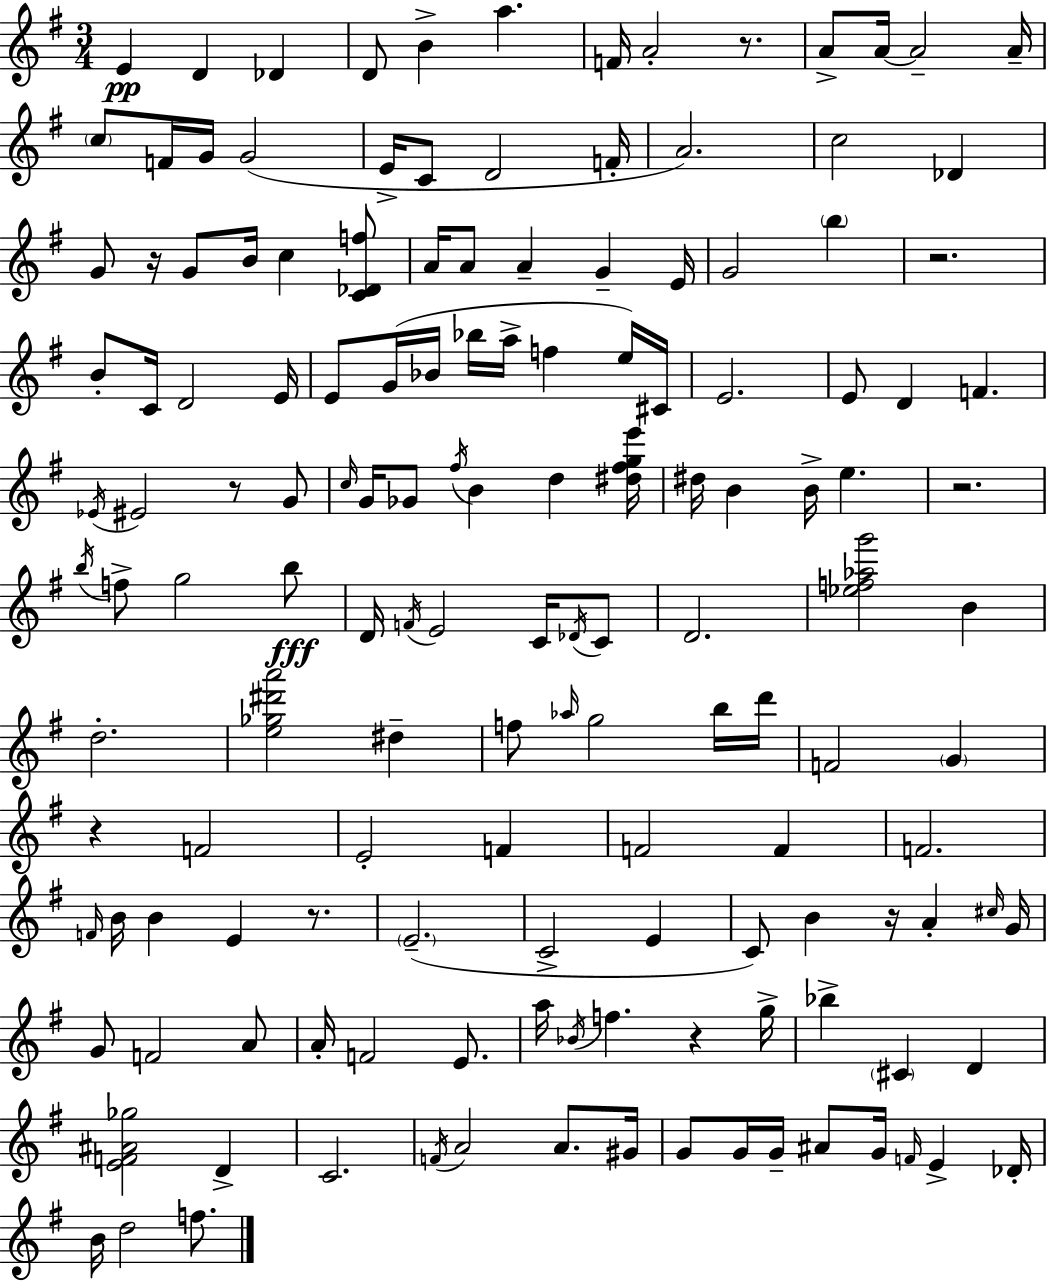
E4/q D4/q Db4/q D4/e B4/q A5/q. F4/s A4/h R/e. A4/e A4/s A4/h A4/s C5/e F4/s G4/s G4/h E4/s C4/e D4/h F4/s A4/h. C5/h Db4/q G4/e R/s G4/e B4/s C5/q [C4,Db4,F5]/e A4/s A4/e A4/q G4/q E4/s G4/h B5/q R/h. B4/e C4/s D4/h E4/s E4/e G4/s Bb4/s Bb5/s A5/s F5/q E5/s C#4/s E4/h. E4/e D4/q F4/q. {Eb4/s} E#4/h R/e G4/e {C5/s} G4/s Gb4/e {F#5/s} B4/q D5/q [D#5,F#5,G5,E6]/s D#5/s B4/q B4/s E5/q. R/h. {B5/s} F5/e G5/h B5/e D4/s {F4/s} E4/h C4/s {Db4/s} C4/e D4/h. [Eb5,F5,Ab5,G6]/h B4/q D5/h. [E5,Gb5,D#6,A6]/h D#5/q F5/e {Ab5/s} G5/h B5/s D6/s F4/h G4/q R/q F4/h E4/h F4/q F4/h F4/q F4/h. {F4/s} B4/s B4/q E4/q R/e. E4/h. C4/h E4/q C4/e B4/q R/s A4/q {C#5/s} G4/s G4/e F4/h A4/e A4/s F4/h E4/e. A5/s {Bb4/s} F5/q. R/q G5/s Bb5/q C#4/q D4/q [E4,F4,A#4,Gb5]/h D4/q C4/h. {F4/s} A4/h A4/e. G#4/s G4/e G4/s G4/s A#4/e G4/s {F4/s} E4/q Db4/s B4/s D5/h F5/e.